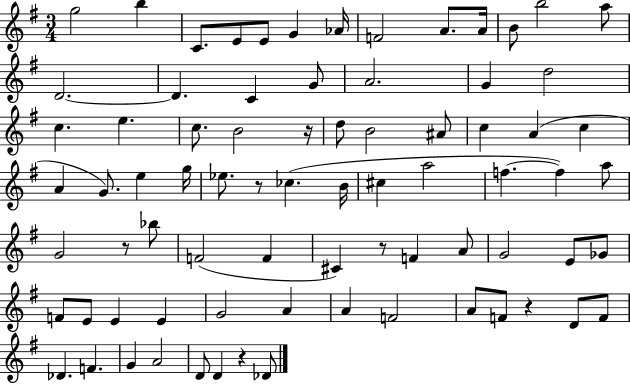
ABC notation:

X:1
T:
M:3/4
L:1/8
K:G
g4 b2 | C3/2 E E G2 _A/2 | =F4 A3/2 A/2 | B b4 a |
D6- | D3 C2 G | A6 | G2 d4 |
c3 e3 | c3/2 B4 z/2 | d B4 ^A | c2 (A2 c2 |
A2 G3/2) e2 g/2 | _e3/2 z (_c3 B/2 | ^c2 a4 | =f3- =f2) a |
G4 z _b | (=F4 =F2 | ^C2) z =F2 A | G4 E _G |
=F E E2 E2 | G4 A2 | A2 =F4 | A =F z2 D =F |
_D3 =F3 | G2 A4 | D D2 z2 _D |]